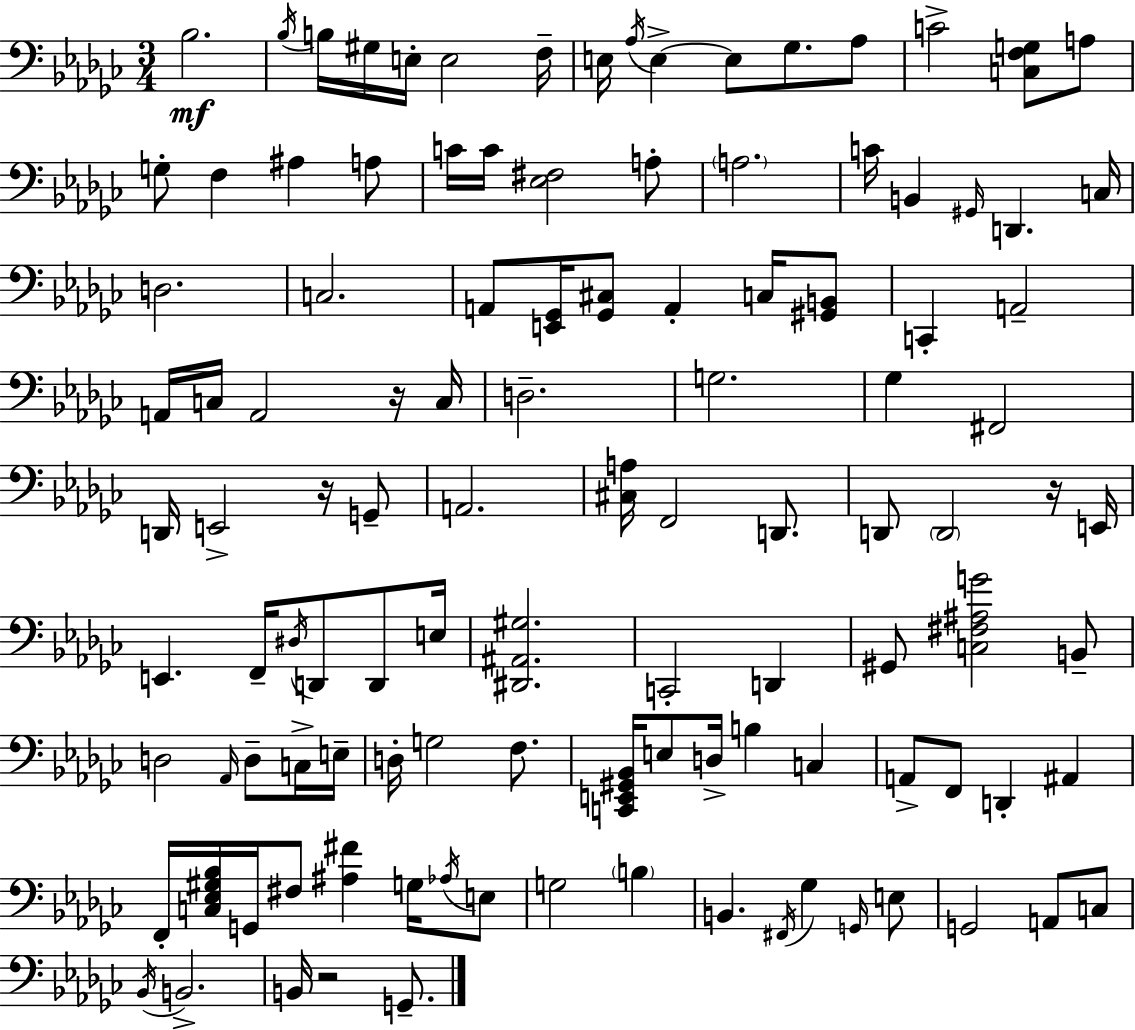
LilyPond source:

{
  \clef bass
  \numericTimeSignature
  \time 3/4
  \key ees \minor
  bes2.\mf | \acciaccatura { bes16 } b16 gis16 e16-. e2 f16-- | e16 \acciaccatura { aes16 } e4->~ e8 ges8. aes8 | c'2-> <c f g>8 a8 | \break g8-. f4 ais4 a8 | c'16 c'16 <ees fis>2 a8-. | \parenthesize a2. | c'16 b,4 \grace { gis,16 } d,4. c16 | \break d2. | c2. | a,8 <e, ges,>16 <ges, cis>8 a,4-. c16 <gis, b,>8 | c,4-. a,2-- | \break a,16 c16 a,2 r16 c16 | d2.-- | g2. | ges4 fis,2 | \break d,16 e,2-> r16 g,8-- | a,2. | <cis a>16 f,2 d,8. | d,8 \parenthesize d,2 r16 e,16 | \break e,4. f,16-- \acciaccatura { dis16 } d,8 d,8 e16 | <dis, ais, gis>2. | c,2-. d,4 | gis,8 <c fis ais g'>2 b,8-- | \break d2 \grace { aes,16 } d8-- c16-> e16-- | d16-. g2 f8. | <c, e, gis, bes,>16 e8 d16-> b4 c4 | a,8-> f,8 d,4-. ais,4 | \break f,16-. <c ees gis bes>16 g,16 fis8 <ais fis'>4 g16 \acciaccatura { aes16 } e8 | g2 \parenthesize b4 | b,4. \acciaccatura { fis,16 } ges4 \grace { g,16 } e8 | g,2 a,8 c8 | \break \acciaccatura { bes,16 } b,2.-> | b,16 r2 g,8.-- | \bar "|."
}